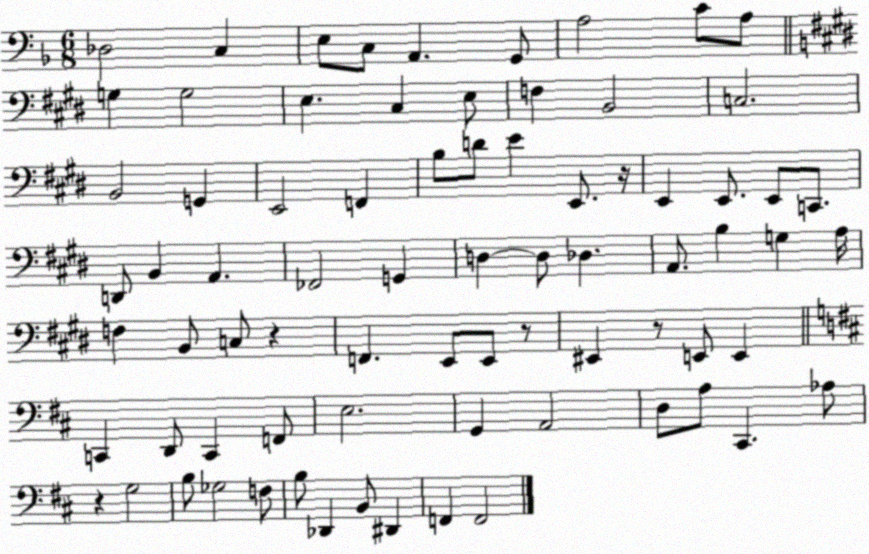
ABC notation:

X:1
T:
M:6/8
L:1/8
K:F clef=bass
_D,4 C,2 | E, C, A,,3 G,, | A,4 C A, ||
K:E clef=bass
=G,2 =G,4 | E,3 C,2 E, | =F,2 B,,4 | =C,6 |
B,,4 =G,,2 | E,,4 =F,,2 | B, =D E2 E,,3/2 z/2 | E,,2 E,,3/2 E,, =C,,3/2 |
=D,, B,,2 A,,3 | _F,,4 =G,,2 | =D,2- =D, _D,3 | A,,3/2 B,2 =G,2 A,/2 |
=F,2 B,, =C, z2 | =F,,3 E,, E,, z | ^E,,2 z =E,, =E,,2 ||
K:D clef=bass
=C,,2 D,, =C,,2 =F,, | E,6 | G,,2 A,,4 | D, A, C,,3 _A, |
z2 G,4 | B, _G,4 =F, | B, _D,,2 B,, ^D,,2 | =F,,2 =F,,4 |]